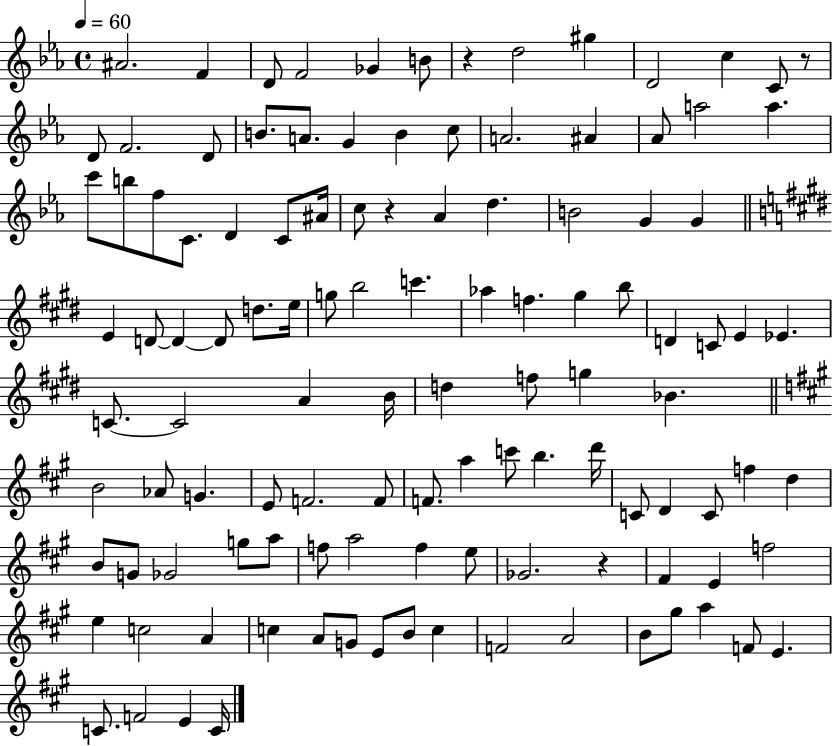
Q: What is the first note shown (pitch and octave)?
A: A#4